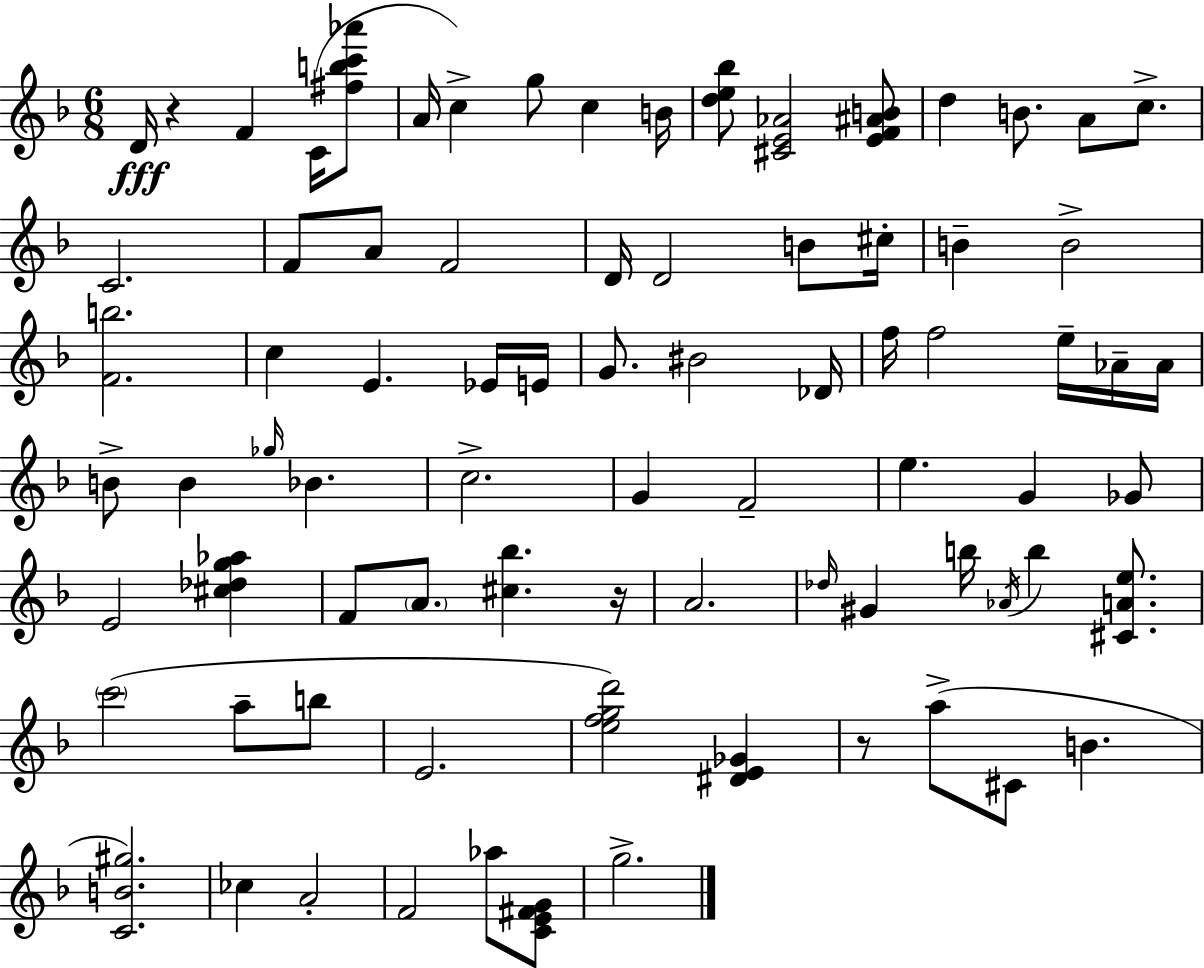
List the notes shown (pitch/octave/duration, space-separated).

D4/s R/q F4/q C4/s [F#5,B5,C6,Ab6]/e A4/s C5/q G5/e C5/q B4/s [D5,E5,Bb5]/e [C#4,E4,Ab4]/h [E4,F4,A#4,B4]/e D5/q B4/e. A4/e C5/e. C4/h. F4/e A4/e F4/h D4/s D4/h B4/e C#5/s B4/q B4/h [F4,B5]/h. C5/q E4/q. Eb4/s E4/s G4/e. B#4/h Db4/s F5/s F5/h E5/s Ab4/s Ab4/s B4/e B4/q {Gb5/s} Bb4/q. C5/h. G4/q F4/h E5/q. G4/q Gb4/e E4/h [C#5,Db5,G5,Ab5]/q F4/e A4/e. [C#5,Bb5]/q. R/s A4/h. {Db5/s} G#4/q B5/s {Ab4/s} B5/q [C#4,A4,E5]/e. C6/h A5/e B5/e E4/h. [E5,F5,G5,D6]/h [D#4,E4,Gb4]/q R/e A5/e C#4/e B4/q. [C4,B4,G#5]/h. Cb5/q A4/h F4/h Ab5/e [C4,E4,F#4,G4]/e G5/h.